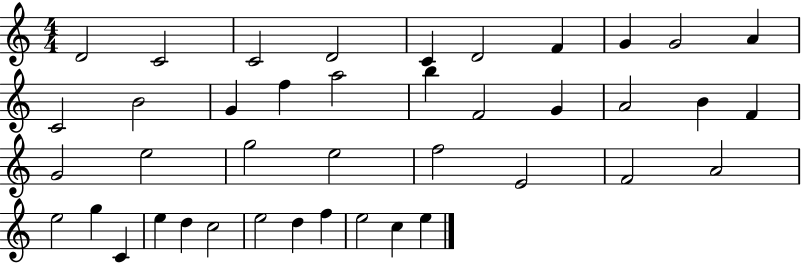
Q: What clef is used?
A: treble